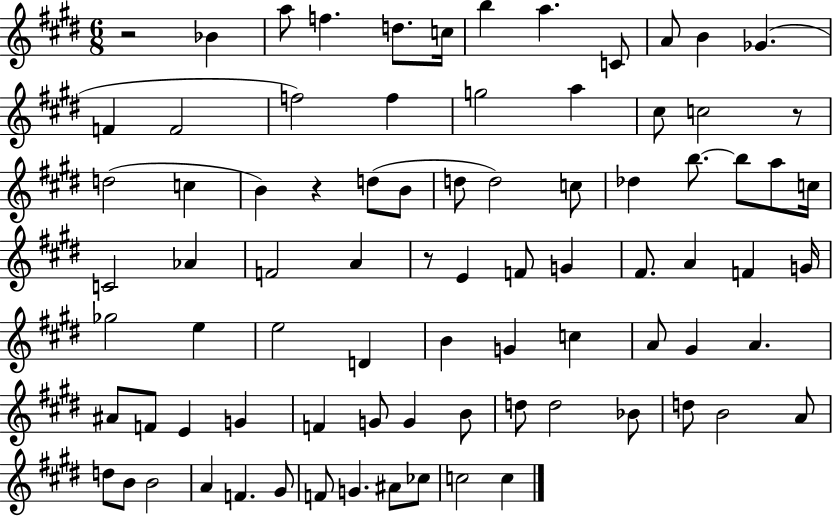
{
  \clef treble
  \numericTimeSignature
  \time 6/8
  \key e \major
  r2 bes'4 | a''8 f''4. d''8. c''16 | b''4 a''4. c'8 | a'8 b'4 ges'4.( | \break f'4 f'2 | f''2) f''4 | g''2 a''4 | cis''8 c''2 r8 | \break d''2( c''4 | b'4) r4 d''8( b'8 | d''8 d''2) c''8 | des''4 b''8.~ b''8 a''8 c''16 | \break c'2 aes'4 | f'2 a'4 | r8 e'4 f'8 g'4 | fis'8. a'4 f'4 g'16 | \break ges''2 e''4 | e''2 d'4 | b'4 g'4 c''4 | a'8 gis'4 a'4. | \break ais'8 f'8 e'4 g'4 | f'4 g'8 g'4 b'8 | d''8 d''2 bes'8 | d''8 b'2 a'8 | \break d''8 b'8 b'2 | a'4 f'4. gis'8 | f'8 g'4. ais'8 ces''8 | c''2 c''4 | \break \bar "|."
}